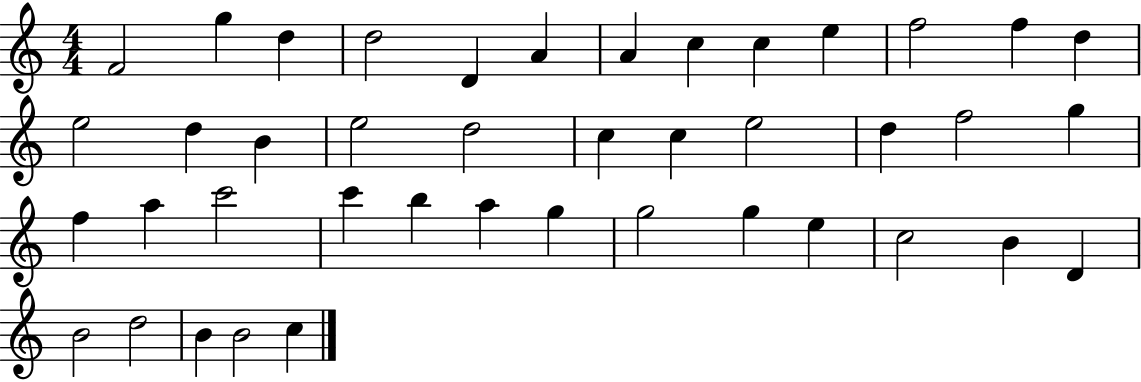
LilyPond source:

{
  \clef treble
  \numericTimeSignature
  \time 4/4
  \key c \major
  f'2 g''4 d''4 | d''2 d'4 a'4 | a'4 c''4 c''4 e''4 | f''2 f''4 d''4 | \break e''2 d''4 b'4 | e''2 d''2 | c''4 c''4 e''2 | d''4 f''2 g''4 | \break f''4 a''4 c'''2 | c'''4 b''4 a''4 g''4 | g''2 g''4 e''4 | c''2 b'4 d'4 | \break b'2 d''2 | b'4 b'2 c''4 | \bar "|."
}